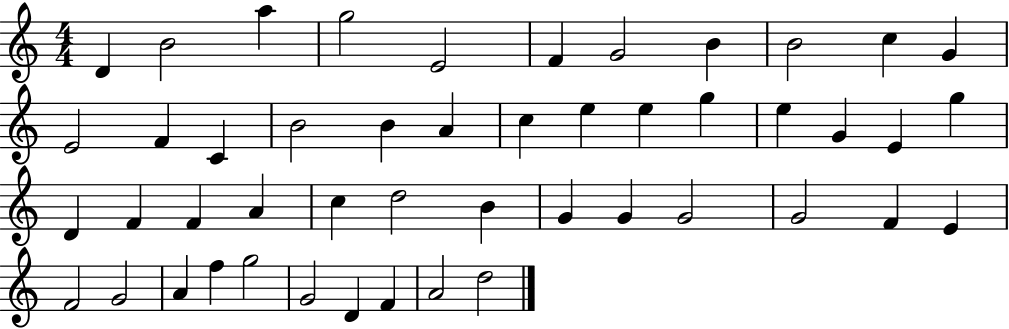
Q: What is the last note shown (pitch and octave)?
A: D5